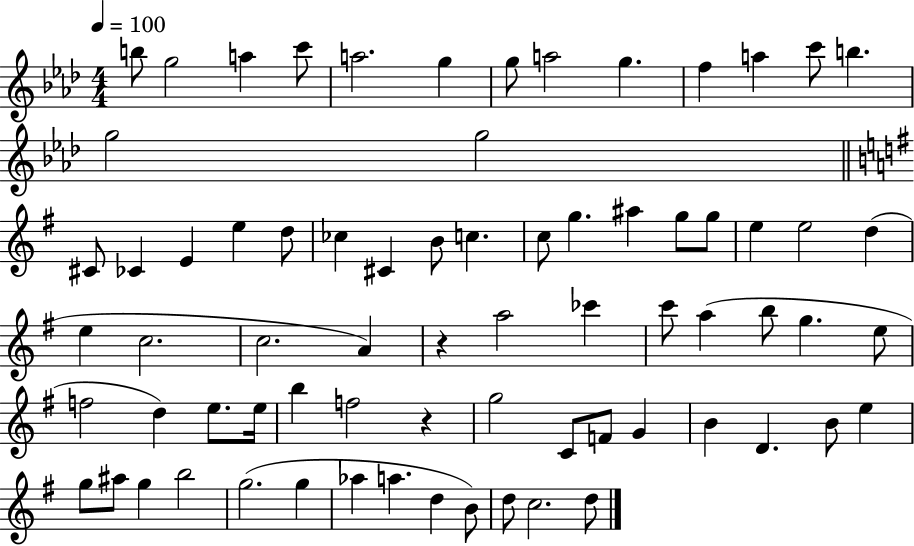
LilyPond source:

{
  \clef treble
  \numericTimeSignature
  \time 4/4
  \key aes \major
  \tempo 4 = 100
  b''8 g''2 a''4 c'''8 | a''2. g''4 | g''8 a''2 g''4. | f''4 a''4 c'''8 b''4. | \break g''2 g''2 | \bar "||" \break \key g \major cis'8 ces'4 e'4 e''4 d''8 | ces''4 cis'4 b'8 c''4. | c''8 g''4. ais''4 g''8 g''8 | e''4 e''2 d''4( | \break e''4 c''2. | c''2. a'4) | r4 a''2 ces'''4 | c'''8 a''4( b''8 g''4. e''8 | \break f''2 d''4) e''8. e''16 | b''4 f''2 r4 | g''2 c'8 f'8 g'4 | b'4 d'4. b'8 e''4 | \break g''8 ais''8 g''4 b''2 | g''2.( g''4 | aes''4 a''4. d''4 b'8) | d''8 c''2. d''8 | \break \bar "|."
}